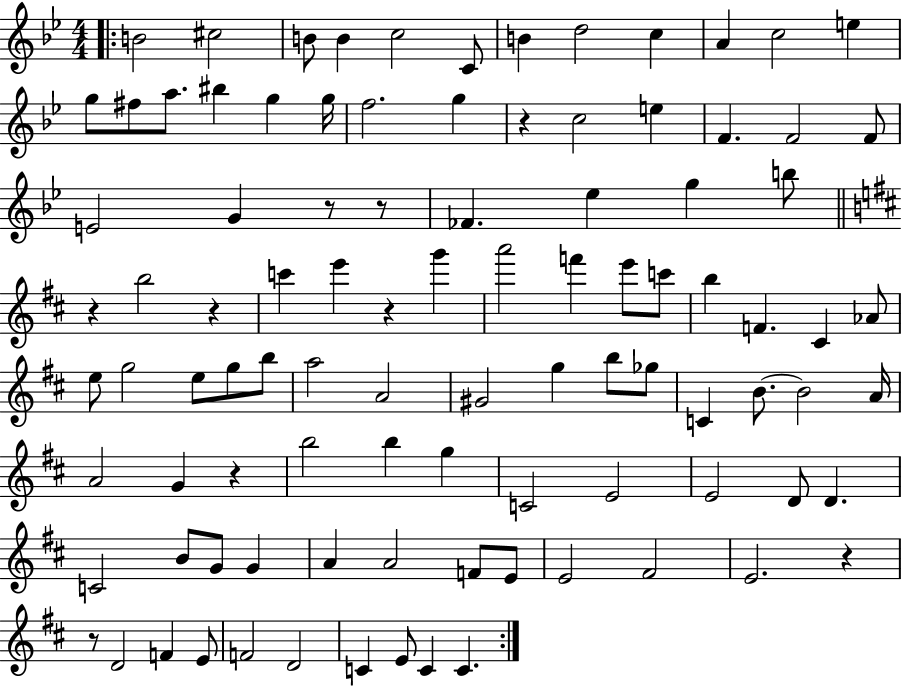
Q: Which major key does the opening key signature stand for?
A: Bb major